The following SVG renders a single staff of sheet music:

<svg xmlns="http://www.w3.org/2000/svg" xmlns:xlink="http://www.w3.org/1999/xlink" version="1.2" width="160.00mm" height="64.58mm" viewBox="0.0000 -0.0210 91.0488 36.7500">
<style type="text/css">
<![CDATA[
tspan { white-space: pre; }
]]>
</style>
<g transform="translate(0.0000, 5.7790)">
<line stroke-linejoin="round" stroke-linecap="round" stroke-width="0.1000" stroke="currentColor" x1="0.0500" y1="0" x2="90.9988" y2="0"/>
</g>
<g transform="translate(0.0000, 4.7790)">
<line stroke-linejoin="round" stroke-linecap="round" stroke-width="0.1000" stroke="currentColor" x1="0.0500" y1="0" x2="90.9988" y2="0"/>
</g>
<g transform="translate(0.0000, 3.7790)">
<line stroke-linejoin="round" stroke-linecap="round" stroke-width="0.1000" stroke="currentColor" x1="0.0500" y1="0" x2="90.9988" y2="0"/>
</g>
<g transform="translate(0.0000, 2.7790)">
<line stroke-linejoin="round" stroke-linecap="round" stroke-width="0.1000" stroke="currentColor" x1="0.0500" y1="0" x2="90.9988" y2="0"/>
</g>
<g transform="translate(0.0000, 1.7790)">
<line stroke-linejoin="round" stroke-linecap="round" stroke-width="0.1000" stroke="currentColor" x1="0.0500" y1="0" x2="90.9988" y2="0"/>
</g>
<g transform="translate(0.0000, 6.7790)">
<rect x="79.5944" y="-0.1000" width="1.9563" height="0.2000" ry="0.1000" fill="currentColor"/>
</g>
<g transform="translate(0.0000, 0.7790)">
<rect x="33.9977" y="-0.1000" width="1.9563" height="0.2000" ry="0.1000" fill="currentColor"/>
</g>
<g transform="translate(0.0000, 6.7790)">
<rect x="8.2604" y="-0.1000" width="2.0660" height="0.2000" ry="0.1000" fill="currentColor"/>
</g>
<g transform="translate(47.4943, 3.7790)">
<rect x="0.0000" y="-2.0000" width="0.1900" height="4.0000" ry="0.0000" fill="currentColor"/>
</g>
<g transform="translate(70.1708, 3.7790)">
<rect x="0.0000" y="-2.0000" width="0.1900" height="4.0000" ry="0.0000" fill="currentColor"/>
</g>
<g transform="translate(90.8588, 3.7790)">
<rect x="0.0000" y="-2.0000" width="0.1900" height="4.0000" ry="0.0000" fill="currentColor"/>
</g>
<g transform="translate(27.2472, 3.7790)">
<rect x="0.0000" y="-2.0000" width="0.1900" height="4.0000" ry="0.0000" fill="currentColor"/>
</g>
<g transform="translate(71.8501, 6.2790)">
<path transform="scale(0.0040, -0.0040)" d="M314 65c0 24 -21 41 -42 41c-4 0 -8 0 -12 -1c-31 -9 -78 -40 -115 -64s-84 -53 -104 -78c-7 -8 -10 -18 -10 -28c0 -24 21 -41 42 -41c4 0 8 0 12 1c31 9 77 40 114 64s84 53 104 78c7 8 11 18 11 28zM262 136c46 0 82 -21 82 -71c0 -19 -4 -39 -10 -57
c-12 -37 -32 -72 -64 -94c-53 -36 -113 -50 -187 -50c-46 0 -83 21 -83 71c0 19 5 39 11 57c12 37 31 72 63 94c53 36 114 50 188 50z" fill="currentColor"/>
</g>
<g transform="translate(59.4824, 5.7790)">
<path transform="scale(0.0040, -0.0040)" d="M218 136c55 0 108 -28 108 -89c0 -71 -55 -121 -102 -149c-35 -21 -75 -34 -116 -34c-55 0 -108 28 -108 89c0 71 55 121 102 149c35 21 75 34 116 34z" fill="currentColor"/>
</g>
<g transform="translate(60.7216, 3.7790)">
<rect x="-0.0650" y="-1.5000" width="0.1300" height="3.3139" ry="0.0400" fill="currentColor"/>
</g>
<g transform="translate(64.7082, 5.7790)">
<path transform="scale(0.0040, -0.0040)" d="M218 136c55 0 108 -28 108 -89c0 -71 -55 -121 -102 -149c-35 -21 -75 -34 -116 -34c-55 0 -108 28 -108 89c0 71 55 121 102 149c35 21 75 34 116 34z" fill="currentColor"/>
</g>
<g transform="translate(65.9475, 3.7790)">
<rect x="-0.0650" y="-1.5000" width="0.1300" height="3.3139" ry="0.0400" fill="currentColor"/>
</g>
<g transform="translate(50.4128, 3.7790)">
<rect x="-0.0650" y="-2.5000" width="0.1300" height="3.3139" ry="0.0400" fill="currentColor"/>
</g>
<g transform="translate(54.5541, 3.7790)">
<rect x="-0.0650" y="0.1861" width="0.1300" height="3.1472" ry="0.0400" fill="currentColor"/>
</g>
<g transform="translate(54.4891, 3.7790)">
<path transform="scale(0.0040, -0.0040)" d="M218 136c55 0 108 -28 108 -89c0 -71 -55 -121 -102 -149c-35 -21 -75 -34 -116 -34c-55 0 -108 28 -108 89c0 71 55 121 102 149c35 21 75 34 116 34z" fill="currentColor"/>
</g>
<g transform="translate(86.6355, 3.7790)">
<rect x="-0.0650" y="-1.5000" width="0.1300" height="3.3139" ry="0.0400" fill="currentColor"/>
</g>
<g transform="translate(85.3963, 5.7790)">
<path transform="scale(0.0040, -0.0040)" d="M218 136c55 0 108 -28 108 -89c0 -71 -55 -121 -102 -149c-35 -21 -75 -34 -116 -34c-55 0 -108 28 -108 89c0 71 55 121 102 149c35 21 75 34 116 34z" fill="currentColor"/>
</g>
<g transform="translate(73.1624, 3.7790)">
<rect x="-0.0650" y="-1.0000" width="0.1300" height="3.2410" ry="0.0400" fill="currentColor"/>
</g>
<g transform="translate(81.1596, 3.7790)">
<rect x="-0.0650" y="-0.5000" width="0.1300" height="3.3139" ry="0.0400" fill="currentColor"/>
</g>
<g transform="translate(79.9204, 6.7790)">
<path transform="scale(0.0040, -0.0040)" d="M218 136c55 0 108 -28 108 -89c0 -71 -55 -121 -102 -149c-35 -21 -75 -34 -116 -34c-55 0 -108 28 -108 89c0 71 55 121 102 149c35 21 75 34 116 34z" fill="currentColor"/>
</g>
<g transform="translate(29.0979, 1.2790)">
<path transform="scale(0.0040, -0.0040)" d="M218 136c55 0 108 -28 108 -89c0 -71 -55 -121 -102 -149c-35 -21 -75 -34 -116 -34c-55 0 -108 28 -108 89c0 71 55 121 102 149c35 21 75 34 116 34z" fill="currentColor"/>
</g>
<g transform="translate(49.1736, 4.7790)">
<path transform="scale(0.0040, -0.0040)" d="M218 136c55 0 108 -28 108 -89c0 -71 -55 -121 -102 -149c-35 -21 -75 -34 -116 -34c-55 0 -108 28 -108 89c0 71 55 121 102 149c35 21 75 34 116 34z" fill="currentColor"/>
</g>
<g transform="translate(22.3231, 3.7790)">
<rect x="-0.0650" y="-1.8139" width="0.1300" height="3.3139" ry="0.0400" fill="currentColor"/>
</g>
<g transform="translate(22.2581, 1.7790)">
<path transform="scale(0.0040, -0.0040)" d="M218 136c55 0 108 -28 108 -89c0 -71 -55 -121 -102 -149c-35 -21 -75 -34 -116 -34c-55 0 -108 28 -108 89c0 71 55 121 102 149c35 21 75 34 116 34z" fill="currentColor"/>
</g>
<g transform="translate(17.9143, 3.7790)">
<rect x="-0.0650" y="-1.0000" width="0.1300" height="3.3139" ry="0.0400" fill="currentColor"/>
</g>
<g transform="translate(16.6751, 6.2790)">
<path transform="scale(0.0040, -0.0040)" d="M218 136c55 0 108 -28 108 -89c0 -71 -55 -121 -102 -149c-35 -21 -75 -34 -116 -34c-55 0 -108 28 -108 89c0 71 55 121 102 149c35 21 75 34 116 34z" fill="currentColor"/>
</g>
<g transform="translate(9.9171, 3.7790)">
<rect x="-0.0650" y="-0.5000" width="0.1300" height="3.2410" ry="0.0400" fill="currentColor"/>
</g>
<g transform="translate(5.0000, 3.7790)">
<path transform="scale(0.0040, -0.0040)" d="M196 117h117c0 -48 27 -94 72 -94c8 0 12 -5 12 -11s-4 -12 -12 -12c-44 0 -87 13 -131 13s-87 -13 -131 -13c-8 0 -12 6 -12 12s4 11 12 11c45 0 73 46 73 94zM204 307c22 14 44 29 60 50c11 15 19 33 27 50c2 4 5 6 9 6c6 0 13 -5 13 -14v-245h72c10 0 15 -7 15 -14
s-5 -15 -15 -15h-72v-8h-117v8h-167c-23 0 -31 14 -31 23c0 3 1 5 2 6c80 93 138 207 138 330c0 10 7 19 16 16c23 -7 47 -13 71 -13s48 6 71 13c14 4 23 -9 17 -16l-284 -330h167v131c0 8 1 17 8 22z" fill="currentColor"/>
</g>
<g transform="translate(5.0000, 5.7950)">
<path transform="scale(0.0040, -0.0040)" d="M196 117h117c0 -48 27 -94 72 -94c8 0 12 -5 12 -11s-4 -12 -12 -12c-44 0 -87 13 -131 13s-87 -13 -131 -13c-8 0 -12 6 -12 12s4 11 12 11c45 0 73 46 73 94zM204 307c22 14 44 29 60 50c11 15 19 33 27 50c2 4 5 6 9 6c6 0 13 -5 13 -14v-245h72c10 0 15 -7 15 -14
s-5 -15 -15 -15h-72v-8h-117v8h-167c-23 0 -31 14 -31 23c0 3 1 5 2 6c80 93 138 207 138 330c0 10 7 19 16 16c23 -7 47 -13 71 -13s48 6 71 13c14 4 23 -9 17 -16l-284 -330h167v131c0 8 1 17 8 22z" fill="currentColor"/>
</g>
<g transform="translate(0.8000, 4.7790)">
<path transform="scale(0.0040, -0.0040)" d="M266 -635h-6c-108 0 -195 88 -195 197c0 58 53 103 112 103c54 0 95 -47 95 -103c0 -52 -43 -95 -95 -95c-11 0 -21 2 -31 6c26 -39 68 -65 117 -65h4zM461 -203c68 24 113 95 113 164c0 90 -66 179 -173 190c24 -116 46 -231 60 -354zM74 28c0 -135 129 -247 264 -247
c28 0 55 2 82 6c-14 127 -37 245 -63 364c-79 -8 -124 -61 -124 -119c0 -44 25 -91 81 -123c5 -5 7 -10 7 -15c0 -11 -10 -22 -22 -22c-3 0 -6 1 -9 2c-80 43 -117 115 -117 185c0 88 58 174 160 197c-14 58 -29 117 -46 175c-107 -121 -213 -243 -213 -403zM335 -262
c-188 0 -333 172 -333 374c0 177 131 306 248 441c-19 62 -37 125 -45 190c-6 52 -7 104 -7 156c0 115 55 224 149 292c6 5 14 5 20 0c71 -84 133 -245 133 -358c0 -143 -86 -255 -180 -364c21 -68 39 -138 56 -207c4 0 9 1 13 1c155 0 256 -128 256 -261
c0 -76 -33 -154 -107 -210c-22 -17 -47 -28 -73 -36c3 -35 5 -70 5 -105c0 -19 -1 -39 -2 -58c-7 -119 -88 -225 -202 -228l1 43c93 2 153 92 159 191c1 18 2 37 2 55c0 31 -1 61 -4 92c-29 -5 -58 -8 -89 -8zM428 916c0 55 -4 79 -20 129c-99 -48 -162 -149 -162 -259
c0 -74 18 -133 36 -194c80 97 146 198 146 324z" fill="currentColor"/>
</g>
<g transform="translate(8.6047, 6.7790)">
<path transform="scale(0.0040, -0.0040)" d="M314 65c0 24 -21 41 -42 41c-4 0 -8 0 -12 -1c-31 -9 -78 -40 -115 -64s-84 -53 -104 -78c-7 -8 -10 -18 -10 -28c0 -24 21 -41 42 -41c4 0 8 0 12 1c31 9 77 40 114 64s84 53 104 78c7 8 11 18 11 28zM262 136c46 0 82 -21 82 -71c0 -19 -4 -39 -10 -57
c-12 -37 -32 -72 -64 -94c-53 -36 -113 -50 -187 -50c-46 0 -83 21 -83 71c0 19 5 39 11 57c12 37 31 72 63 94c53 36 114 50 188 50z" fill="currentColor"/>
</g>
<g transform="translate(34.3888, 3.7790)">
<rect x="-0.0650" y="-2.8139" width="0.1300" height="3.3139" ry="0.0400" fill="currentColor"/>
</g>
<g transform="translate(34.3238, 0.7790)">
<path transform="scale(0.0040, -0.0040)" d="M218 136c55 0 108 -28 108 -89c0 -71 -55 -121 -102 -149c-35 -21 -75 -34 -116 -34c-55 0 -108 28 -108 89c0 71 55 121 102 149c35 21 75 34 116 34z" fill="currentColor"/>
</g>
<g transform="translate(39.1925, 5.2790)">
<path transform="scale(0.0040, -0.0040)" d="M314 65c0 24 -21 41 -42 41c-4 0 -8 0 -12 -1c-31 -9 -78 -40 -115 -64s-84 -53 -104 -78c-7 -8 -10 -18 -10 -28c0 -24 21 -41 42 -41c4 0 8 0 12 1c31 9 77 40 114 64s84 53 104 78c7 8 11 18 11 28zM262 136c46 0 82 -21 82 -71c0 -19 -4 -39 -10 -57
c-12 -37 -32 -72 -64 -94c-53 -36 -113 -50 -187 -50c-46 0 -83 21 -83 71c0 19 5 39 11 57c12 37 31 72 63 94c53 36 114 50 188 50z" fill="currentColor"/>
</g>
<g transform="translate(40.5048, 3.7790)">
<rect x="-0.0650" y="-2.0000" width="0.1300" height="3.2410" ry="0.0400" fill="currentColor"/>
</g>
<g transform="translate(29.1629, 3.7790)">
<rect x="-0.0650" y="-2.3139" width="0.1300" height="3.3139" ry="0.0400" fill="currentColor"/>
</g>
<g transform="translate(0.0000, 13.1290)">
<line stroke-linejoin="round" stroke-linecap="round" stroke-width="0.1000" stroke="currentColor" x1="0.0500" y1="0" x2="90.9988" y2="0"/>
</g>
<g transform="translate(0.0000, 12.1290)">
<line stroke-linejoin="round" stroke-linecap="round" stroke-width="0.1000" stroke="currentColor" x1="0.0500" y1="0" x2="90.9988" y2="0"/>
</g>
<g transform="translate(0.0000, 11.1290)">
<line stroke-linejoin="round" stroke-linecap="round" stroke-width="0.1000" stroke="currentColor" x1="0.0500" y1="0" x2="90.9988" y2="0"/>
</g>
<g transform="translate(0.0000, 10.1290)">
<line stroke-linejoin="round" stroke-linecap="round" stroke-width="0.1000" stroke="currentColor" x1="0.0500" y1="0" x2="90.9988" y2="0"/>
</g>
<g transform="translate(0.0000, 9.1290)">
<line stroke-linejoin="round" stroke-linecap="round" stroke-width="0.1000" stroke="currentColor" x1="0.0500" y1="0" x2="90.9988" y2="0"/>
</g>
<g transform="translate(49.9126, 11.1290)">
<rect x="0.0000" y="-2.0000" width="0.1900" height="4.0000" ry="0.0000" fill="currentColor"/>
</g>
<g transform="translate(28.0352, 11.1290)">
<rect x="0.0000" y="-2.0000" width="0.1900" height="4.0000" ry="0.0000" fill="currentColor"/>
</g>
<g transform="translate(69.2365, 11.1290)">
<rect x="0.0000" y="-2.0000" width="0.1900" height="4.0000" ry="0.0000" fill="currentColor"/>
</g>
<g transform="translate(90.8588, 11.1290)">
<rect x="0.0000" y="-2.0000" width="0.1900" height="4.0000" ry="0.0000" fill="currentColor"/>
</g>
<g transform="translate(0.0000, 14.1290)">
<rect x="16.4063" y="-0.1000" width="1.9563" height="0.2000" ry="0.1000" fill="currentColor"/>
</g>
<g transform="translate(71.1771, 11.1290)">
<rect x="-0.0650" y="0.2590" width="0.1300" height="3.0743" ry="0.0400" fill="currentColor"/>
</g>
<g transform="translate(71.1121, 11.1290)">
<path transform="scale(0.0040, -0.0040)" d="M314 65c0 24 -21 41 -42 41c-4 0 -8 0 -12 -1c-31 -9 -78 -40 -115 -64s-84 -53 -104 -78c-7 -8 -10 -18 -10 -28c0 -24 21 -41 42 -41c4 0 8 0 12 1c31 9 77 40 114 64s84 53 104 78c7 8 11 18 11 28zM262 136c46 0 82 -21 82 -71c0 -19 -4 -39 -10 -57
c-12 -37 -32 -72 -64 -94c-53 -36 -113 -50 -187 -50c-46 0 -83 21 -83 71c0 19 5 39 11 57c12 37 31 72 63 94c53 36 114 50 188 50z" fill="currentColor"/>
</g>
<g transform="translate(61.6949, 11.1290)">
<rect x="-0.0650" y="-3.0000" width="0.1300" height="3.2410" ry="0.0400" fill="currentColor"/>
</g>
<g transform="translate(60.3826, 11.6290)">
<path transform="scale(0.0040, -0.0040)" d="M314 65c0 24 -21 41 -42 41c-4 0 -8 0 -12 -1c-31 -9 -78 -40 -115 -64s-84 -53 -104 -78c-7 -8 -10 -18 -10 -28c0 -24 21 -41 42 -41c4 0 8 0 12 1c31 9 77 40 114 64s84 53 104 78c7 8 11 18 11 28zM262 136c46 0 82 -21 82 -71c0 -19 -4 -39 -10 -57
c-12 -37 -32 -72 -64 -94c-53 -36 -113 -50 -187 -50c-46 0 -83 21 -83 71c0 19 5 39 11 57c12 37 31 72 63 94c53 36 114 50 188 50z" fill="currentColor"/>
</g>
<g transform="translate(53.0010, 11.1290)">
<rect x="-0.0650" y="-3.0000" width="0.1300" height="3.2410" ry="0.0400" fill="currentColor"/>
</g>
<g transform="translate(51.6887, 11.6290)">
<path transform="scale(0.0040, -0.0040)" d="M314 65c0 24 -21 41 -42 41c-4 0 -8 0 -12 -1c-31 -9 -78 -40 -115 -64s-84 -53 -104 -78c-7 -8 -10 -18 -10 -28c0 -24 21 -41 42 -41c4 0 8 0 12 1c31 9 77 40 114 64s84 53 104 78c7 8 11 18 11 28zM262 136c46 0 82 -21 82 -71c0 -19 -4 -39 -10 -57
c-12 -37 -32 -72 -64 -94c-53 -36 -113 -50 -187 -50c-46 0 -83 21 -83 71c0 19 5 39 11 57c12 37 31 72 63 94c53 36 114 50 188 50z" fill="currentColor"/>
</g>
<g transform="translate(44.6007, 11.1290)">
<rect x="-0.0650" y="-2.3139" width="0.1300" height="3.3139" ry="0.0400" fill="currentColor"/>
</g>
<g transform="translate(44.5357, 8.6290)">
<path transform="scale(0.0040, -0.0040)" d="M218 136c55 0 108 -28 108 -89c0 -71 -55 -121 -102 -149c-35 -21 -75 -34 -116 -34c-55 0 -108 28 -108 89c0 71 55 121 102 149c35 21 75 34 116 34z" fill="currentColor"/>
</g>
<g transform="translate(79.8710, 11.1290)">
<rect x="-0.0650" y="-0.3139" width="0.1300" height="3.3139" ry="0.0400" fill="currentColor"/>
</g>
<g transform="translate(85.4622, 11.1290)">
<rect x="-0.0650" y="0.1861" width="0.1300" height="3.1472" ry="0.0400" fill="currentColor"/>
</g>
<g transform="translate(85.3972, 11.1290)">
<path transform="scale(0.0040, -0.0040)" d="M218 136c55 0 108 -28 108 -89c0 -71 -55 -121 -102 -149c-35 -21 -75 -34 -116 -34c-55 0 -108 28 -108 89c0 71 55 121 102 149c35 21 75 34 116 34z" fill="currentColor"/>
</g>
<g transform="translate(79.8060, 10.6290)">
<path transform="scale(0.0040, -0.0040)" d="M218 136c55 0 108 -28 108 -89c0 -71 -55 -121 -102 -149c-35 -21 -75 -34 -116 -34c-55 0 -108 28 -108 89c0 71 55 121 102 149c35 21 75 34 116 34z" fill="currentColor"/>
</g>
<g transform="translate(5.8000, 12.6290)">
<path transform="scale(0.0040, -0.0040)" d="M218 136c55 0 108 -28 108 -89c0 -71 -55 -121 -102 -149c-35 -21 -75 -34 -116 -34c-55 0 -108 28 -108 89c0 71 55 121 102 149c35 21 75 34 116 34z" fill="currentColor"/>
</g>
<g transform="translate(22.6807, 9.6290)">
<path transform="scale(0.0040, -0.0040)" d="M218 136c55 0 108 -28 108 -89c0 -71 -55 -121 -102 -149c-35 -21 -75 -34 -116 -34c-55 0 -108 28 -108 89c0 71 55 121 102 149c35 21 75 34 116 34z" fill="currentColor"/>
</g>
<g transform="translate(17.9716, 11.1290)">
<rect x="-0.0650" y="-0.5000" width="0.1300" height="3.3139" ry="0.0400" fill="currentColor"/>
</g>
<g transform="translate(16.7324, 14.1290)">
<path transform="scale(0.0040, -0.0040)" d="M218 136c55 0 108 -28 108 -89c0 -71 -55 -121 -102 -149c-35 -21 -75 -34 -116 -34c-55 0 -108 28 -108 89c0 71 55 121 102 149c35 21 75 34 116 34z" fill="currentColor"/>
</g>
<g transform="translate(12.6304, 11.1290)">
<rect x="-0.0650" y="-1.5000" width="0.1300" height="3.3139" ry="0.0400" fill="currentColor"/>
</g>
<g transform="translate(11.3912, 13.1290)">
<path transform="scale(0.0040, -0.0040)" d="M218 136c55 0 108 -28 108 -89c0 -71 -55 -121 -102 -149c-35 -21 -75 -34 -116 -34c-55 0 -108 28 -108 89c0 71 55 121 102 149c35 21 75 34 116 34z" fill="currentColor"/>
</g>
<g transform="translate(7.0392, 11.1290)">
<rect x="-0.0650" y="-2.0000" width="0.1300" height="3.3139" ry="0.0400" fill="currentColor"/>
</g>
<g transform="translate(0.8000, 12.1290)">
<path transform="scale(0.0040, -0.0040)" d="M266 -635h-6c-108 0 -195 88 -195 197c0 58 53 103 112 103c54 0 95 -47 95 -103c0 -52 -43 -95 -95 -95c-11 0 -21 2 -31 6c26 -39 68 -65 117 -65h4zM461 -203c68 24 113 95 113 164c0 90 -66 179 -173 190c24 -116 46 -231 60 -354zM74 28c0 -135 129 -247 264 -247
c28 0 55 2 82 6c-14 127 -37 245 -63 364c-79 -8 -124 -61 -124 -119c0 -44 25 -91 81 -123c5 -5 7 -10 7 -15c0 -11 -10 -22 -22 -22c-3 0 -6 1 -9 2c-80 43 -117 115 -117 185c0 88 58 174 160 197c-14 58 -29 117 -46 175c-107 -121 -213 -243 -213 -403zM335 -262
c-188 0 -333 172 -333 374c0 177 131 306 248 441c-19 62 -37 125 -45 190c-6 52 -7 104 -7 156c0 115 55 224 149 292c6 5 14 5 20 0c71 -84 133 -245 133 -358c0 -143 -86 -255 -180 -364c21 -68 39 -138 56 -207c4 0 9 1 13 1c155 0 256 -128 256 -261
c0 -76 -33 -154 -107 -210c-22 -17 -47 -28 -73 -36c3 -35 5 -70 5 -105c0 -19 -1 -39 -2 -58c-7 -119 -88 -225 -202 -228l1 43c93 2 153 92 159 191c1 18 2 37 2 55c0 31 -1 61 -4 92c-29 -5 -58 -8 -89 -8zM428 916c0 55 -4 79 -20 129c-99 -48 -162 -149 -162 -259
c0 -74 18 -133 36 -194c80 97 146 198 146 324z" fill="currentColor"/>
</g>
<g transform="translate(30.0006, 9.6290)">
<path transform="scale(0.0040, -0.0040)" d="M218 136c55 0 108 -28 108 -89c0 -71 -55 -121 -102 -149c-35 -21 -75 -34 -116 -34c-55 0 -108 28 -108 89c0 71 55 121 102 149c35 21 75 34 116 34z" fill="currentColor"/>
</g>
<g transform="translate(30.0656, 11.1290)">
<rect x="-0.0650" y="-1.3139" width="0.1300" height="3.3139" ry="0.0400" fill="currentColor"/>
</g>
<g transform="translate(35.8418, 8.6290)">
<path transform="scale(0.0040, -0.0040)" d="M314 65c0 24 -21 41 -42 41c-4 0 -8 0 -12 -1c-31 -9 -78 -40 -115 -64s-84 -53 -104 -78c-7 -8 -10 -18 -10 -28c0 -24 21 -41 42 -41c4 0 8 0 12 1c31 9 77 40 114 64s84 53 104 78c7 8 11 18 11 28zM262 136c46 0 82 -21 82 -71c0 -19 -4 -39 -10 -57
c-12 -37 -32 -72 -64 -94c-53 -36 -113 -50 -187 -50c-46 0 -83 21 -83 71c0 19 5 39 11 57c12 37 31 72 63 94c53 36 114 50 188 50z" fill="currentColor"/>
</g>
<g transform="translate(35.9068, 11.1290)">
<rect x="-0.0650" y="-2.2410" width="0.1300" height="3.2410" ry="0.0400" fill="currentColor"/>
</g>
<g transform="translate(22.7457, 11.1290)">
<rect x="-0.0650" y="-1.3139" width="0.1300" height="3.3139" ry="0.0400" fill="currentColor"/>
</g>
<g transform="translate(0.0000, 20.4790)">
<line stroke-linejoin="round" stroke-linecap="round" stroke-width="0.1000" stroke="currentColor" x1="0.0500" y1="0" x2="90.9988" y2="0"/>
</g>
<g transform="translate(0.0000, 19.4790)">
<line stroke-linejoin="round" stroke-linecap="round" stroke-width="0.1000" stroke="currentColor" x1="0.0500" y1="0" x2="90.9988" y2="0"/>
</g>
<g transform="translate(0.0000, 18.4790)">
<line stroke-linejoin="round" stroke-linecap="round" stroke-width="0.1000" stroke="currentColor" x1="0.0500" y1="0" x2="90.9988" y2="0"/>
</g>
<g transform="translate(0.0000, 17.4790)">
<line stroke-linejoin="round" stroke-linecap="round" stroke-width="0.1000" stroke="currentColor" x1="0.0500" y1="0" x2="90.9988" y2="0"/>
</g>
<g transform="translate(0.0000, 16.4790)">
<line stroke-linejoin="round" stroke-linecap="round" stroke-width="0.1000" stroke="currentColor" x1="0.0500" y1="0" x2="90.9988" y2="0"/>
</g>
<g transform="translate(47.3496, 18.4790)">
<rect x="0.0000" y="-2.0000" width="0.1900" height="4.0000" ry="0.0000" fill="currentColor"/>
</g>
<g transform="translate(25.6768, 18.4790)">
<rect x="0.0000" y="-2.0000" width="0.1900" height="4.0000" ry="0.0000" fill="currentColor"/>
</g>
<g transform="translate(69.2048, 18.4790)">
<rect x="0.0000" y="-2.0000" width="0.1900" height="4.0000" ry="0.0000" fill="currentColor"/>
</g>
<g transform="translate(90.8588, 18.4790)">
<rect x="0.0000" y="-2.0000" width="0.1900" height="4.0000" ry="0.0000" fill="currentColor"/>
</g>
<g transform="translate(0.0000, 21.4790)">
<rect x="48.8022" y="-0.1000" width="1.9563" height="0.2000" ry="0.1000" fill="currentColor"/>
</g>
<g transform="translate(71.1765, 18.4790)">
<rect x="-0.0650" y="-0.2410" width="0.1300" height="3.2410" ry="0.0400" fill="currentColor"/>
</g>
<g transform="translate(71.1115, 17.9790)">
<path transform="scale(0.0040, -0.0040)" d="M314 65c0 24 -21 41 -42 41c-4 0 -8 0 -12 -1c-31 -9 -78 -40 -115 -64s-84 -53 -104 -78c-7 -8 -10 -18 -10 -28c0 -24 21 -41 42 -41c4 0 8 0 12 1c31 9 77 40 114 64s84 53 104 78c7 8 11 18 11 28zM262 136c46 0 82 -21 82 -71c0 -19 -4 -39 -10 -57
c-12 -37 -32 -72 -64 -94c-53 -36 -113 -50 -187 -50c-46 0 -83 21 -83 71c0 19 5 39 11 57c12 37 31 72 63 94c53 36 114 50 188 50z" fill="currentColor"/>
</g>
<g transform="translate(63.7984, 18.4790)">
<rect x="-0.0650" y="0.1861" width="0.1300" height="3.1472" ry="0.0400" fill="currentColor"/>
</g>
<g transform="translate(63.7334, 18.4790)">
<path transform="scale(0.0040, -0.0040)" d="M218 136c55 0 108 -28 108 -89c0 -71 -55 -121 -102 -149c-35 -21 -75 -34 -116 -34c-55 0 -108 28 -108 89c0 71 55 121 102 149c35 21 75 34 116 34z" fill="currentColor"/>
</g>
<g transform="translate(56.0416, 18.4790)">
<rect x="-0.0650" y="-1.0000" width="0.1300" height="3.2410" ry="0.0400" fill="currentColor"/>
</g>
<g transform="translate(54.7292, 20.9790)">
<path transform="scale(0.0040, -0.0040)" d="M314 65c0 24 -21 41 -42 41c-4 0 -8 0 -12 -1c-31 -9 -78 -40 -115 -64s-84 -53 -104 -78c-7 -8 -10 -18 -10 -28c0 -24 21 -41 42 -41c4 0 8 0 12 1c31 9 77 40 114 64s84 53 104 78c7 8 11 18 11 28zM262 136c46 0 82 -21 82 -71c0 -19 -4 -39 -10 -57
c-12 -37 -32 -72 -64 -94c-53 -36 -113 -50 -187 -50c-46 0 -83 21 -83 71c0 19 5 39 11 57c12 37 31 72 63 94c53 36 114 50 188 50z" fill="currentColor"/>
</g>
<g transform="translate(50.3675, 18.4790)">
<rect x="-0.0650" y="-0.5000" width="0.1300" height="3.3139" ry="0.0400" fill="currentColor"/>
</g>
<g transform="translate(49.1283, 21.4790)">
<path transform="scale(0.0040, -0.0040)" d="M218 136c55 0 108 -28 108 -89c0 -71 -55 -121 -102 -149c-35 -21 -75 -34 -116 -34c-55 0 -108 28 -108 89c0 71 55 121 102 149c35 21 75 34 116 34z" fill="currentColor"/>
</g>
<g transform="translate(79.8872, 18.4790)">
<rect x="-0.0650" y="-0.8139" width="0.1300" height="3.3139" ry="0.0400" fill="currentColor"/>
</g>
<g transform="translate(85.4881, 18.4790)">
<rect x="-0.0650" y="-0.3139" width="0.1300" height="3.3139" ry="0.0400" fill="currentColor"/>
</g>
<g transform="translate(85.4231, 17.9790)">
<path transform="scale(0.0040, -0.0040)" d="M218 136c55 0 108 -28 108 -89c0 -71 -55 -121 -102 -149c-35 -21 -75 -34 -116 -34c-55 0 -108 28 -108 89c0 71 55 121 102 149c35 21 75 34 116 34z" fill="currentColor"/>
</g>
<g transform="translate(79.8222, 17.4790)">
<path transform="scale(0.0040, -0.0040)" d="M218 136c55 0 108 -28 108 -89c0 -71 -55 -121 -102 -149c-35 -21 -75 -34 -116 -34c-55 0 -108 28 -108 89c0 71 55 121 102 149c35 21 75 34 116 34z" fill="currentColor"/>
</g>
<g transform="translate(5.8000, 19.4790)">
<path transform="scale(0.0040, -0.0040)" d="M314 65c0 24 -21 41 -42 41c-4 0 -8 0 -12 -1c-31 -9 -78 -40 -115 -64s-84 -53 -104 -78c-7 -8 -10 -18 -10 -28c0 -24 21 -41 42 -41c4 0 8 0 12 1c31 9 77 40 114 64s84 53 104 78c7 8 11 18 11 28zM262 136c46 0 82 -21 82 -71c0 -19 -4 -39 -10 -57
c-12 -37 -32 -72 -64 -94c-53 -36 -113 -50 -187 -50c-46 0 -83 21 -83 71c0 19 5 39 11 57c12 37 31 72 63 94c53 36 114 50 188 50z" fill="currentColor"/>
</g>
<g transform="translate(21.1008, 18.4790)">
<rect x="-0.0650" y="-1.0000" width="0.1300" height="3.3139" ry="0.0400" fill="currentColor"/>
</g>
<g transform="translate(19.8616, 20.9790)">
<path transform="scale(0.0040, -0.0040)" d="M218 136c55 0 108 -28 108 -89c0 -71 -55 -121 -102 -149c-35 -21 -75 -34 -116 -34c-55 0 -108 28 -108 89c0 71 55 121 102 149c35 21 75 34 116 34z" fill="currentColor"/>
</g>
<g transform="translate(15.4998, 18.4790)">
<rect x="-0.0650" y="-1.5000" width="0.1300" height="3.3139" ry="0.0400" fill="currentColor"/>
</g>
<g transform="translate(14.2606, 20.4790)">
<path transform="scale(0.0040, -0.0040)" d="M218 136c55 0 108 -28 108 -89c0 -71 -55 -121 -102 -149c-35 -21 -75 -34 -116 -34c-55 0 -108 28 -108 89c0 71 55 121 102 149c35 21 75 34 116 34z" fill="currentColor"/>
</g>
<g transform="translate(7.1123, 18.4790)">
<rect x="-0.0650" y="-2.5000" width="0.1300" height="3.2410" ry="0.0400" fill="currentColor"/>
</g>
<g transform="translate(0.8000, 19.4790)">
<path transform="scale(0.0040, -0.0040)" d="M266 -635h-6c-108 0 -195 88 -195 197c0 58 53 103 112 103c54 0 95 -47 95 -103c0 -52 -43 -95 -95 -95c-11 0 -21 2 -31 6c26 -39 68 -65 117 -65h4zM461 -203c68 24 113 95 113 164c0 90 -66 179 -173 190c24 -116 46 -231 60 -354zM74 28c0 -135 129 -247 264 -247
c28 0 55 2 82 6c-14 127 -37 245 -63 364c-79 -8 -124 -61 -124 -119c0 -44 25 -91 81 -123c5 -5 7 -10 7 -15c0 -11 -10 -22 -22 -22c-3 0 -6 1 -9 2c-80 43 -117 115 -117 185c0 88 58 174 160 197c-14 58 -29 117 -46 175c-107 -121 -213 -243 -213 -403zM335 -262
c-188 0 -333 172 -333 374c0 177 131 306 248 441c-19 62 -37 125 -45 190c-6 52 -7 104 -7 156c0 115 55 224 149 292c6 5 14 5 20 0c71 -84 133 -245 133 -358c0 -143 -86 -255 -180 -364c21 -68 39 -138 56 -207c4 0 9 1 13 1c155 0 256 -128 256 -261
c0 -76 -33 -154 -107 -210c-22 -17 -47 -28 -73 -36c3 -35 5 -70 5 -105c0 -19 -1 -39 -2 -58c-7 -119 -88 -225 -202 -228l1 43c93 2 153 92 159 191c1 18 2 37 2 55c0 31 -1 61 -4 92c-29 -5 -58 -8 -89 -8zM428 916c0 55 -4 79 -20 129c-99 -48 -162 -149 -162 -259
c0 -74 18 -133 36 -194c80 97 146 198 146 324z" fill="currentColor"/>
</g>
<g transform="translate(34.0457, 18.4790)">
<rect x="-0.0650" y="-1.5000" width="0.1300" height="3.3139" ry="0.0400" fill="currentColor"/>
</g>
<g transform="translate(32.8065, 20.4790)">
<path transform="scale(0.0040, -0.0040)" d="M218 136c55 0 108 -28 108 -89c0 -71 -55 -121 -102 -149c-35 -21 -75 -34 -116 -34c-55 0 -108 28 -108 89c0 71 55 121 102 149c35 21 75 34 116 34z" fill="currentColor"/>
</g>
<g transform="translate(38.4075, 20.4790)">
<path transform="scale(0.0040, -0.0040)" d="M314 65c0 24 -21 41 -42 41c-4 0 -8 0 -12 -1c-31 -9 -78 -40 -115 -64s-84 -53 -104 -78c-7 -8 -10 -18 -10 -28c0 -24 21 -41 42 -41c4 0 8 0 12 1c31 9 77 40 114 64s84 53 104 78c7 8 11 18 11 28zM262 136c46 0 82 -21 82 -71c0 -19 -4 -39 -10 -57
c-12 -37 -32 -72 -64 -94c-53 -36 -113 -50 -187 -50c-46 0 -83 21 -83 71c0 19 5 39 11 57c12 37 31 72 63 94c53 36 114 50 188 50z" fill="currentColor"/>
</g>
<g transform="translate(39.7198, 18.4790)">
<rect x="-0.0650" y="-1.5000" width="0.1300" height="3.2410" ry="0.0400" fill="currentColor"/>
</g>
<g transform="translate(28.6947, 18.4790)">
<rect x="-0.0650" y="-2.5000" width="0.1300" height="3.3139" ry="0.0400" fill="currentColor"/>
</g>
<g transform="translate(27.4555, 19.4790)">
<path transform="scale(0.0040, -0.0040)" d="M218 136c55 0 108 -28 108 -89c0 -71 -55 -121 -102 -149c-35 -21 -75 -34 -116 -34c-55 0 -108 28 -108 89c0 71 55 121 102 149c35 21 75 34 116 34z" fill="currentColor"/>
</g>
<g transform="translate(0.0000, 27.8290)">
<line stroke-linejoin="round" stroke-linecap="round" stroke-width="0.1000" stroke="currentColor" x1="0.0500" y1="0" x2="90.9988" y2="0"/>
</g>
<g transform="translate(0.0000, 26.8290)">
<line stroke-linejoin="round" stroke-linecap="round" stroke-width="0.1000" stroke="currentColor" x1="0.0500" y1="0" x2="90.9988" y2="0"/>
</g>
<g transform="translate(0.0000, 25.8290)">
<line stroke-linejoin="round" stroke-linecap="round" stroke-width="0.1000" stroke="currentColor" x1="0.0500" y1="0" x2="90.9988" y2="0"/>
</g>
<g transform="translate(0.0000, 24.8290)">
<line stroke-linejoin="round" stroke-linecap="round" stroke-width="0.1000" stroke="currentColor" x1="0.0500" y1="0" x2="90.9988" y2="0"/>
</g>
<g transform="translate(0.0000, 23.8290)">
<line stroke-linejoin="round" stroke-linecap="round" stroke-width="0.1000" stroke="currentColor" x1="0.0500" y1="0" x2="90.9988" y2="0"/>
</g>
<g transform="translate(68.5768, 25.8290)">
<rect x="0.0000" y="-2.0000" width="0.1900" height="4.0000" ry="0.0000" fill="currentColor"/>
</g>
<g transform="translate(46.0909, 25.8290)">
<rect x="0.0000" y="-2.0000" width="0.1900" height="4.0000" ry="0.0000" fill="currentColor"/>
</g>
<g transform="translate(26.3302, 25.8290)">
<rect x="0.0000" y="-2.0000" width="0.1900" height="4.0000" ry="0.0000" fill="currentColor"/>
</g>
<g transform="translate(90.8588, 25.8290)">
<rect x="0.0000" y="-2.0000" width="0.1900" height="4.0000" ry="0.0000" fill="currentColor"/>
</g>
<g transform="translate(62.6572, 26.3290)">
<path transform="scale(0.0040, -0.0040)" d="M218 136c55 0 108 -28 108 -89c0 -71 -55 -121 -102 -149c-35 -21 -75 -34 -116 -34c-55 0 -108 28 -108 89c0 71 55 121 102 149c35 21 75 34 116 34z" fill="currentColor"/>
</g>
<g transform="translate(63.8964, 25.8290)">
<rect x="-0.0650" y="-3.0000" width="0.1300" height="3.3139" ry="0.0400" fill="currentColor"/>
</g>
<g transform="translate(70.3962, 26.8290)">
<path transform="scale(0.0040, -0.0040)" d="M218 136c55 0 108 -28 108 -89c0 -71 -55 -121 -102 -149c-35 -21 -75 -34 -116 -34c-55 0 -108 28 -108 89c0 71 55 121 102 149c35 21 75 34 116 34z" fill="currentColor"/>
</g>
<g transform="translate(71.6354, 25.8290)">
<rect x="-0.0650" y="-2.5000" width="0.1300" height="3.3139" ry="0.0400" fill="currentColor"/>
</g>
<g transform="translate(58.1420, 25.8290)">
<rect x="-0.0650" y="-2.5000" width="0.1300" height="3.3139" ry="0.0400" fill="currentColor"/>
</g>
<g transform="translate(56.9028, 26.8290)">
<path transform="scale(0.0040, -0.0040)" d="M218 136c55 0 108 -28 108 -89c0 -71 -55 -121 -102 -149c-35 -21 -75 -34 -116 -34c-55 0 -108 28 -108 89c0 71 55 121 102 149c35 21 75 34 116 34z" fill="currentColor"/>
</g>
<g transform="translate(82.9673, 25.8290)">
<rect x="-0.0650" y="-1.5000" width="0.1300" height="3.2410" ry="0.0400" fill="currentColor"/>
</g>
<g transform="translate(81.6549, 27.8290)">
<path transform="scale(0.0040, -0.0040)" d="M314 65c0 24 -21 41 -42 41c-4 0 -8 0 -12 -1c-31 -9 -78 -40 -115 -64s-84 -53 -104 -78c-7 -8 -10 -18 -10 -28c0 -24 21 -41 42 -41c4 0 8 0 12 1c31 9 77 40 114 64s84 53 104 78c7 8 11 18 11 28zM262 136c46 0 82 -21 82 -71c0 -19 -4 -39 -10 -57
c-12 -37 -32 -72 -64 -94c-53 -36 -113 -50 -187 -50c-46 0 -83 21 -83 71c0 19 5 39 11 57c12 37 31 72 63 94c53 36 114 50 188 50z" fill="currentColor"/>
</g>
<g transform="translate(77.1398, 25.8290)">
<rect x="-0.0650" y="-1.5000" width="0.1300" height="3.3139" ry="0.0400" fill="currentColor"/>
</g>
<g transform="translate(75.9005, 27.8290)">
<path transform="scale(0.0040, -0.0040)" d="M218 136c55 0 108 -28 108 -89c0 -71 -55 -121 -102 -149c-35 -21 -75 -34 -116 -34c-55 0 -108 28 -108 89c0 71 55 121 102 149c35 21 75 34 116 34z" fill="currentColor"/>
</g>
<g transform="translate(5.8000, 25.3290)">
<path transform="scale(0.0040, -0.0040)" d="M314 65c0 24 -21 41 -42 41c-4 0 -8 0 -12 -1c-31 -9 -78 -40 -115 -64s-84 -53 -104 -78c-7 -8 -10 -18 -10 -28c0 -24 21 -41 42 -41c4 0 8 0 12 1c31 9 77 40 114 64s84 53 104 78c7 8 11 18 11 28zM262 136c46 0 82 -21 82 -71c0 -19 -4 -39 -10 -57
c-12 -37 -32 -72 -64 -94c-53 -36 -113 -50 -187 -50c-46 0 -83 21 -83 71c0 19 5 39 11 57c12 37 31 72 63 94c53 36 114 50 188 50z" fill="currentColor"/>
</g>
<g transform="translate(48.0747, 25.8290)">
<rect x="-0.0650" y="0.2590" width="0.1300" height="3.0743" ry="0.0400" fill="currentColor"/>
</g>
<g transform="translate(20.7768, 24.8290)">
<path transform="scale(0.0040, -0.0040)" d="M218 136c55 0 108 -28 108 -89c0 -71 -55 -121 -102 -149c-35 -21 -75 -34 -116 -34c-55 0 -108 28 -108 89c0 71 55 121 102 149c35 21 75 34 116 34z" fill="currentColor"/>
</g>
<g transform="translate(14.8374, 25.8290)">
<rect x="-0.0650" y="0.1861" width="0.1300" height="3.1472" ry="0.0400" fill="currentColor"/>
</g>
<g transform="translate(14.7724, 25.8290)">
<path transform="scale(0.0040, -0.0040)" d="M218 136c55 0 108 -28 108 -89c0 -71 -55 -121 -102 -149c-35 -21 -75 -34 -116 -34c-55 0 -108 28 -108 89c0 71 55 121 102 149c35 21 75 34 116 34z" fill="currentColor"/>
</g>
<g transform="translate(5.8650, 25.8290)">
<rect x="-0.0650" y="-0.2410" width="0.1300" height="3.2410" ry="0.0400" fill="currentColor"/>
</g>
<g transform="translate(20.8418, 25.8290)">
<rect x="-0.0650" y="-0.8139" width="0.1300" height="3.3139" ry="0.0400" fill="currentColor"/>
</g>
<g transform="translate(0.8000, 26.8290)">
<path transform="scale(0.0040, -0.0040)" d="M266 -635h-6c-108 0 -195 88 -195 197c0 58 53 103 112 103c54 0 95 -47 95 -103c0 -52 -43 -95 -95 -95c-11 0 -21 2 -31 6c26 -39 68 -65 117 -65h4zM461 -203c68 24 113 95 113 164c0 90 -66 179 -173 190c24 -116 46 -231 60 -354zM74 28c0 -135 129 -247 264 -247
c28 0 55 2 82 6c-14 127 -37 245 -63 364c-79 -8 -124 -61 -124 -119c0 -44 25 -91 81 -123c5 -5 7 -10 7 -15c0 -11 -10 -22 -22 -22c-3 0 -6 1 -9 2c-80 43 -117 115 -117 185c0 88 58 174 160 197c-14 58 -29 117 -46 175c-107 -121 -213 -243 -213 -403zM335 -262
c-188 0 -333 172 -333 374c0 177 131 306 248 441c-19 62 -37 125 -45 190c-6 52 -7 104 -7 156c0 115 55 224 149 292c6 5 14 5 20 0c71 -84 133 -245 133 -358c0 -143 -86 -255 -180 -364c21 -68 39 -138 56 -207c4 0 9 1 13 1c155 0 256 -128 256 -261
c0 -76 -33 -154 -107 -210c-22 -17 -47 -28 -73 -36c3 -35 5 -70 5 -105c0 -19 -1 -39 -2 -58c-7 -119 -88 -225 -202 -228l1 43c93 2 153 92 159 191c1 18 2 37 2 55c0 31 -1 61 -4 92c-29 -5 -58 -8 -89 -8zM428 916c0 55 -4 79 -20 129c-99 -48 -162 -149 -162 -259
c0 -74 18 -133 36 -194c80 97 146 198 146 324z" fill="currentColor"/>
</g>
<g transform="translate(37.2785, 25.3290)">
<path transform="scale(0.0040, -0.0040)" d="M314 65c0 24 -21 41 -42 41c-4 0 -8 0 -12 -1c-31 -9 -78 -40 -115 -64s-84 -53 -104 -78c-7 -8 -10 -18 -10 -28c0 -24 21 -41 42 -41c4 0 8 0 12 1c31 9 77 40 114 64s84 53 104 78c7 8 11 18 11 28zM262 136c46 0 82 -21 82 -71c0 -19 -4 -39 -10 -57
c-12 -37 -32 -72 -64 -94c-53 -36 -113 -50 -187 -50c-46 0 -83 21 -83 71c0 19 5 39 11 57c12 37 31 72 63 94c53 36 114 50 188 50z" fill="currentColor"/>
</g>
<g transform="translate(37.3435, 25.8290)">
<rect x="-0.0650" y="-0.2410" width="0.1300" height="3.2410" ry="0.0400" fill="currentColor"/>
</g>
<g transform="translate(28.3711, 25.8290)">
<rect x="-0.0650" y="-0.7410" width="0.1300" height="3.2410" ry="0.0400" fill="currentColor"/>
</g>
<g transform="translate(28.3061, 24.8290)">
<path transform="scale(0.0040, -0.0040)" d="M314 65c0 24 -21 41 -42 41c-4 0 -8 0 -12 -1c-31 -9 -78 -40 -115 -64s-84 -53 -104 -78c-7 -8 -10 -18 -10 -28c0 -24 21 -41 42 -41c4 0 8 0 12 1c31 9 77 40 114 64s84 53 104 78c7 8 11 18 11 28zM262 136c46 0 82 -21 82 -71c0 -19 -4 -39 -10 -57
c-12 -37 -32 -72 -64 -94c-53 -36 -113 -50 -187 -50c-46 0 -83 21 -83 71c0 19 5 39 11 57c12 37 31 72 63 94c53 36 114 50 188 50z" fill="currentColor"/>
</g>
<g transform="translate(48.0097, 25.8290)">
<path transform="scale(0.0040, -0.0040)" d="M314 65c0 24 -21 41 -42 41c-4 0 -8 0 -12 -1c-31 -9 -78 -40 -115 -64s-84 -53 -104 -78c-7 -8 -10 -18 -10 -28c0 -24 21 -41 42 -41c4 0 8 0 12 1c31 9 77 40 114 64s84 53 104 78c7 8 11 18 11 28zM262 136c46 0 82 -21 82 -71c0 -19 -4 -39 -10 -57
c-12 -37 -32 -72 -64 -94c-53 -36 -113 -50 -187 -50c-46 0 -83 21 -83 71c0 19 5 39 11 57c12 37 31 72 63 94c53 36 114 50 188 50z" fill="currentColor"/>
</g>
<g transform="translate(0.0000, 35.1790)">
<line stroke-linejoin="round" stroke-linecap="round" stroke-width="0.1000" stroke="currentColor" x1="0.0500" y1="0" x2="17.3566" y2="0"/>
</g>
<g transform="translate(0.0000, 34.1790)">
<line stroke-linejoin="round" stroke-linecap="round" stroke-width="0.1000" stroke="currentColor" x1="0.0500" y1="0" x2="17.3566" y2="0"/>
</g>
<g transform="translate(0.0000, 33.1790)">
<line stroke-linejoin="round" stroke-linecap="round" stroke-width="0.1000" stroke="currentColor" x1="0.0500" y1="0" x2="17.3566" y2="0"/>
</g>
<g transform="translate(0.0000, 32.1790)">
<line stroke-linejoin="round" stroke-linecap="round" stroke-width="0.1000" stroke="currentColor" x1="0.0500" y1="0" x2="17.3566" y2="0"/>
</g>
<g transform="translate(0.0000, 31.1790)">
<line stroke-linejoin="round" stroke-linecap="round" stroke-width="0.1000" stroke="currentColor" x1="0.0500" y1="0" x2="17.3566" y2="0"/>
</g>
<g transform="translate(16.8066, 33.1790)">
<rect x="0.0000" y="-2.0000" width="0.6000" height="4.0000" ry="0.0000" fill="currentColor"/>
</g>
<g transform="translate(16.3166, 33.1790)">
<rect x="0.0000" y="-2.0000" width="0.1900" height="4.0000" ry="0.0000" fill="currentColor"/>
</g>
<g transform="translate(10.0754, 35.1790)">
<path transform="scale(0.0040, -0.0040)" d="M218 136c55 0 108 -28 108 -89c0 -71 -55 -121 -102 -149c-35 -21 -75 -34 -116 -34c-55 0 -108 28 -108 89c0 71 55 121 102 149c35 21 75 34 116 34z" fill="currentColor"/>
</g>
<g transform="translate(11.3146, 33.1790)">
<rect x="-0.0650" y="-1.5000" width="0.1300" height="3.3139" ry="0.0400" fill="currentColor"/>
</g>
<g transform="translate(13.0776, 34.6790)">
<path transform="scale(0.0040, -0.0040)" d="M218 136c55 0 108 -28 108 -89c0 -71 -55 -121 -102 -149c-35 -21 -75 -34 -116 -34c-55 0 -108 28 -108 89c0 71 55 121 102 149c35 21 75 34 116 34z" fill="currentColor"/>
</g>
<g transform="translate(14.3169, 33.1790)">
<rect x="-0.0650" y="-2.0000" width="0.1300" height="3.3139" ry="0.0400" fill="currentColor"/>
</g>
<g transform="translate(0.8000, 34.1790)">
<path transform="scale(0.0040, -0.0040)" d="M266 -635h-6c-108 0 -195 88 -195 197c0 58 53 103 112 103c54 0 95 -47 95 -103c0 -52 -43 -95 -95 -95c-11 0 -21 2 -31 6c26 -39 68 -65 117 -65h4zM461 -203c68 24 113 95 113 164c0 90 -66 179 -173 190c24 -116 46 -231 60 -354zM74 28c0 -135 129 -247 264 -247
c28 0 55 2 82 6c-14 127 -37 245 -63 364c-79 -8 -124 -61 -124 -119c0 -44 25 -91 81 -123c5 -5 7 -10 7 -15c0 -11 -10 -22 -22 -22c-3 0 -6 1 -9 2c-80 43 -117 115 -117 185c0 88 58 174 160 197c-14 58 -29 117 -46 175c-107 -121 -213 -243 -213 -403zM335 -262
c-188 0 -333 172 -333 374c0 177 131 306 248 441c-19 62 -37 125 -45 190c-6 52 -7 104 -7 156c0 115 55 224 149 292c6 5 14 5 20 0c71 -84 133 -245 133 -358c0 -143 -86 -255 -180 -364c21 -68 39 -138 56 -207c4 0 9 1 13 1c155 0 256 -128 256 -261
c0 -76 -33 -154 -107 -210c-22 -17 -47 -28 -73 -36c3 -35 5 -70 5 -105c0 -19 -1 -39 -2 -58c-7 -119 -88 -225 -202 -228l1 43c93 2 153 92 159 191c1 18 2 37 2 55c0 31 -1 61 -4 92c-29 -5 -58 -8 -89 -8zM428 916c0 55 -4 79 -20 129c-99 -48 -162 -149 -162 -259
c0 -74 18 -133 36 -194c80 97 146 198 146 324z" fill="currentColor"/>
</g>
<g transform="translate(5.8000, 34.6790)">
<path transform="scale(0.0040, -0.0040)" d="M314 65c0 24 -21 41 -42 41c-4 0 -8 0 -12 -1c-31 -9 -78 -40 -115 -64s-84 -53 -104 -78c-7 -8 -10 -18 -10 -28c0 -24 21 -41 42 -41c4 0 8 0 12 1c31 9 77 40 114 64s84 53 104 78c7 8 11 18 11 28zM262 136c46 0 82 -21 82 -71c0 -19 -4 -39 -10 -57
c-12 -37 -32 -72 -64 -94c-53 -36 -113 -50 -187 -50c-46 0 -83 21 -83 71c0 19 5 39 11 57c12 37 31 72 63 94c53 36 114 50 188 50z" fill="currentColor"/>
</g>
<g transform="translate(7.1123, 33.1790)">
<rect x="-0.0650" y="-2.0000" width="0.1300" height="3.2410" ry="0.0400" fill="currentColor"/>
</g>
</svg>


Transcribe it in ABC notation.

X:1
T:
M:4/4
L:1/8
K:C
C4 D2 f2 | g2 a2 F4 | G2 B2 E2 E2 | D4 C2 E2 |
F2 E2 C2 e2 | e2 g4 g2 | A4 A4 | B4 c2 B2 |
G4 E2 D2 | G2 E2 E4 | C2 D4 B2 | c4 d2 c2 |
c4 B2 d2 | d4 c4 | B4 G2 A2 | G2 E2 E4 |
F4 E2 F2 |]